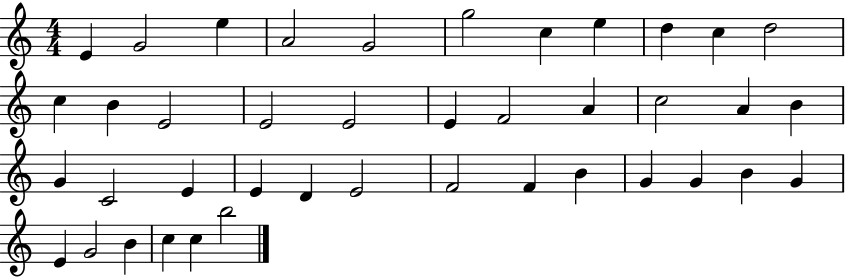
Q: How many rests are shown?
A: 0